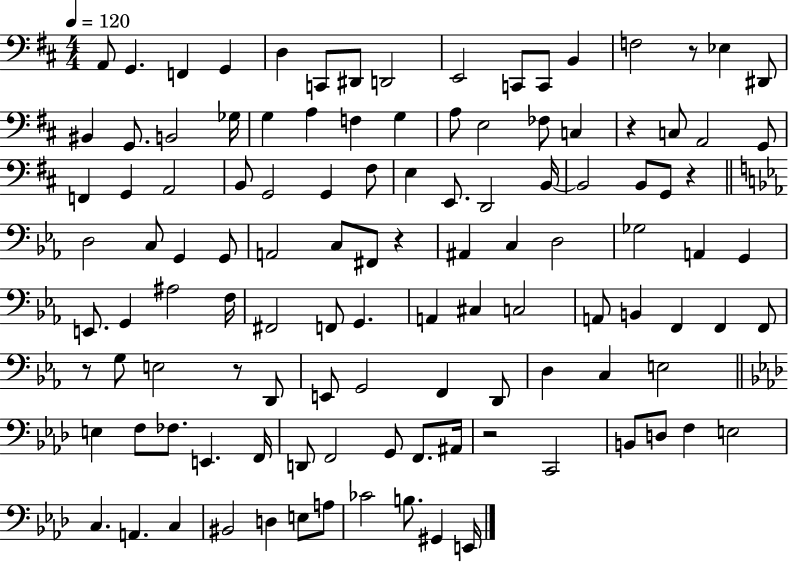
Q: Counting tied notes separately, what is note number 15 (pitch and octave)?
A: D#2